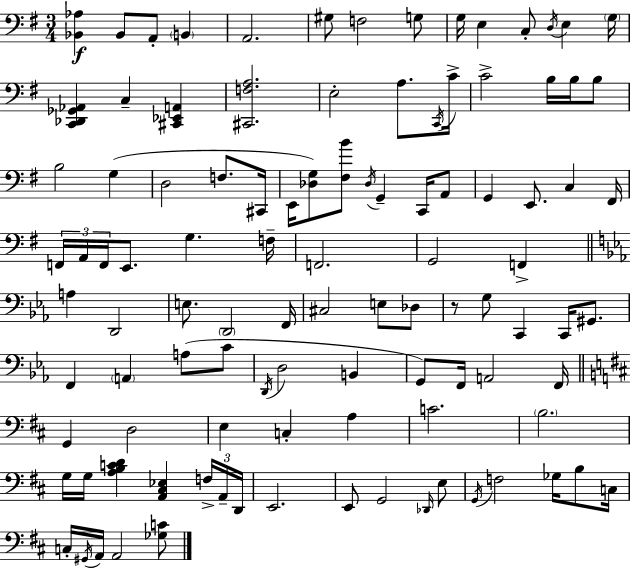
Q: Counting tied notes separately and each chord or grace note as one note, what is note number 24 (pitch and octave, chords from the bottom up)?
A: B3